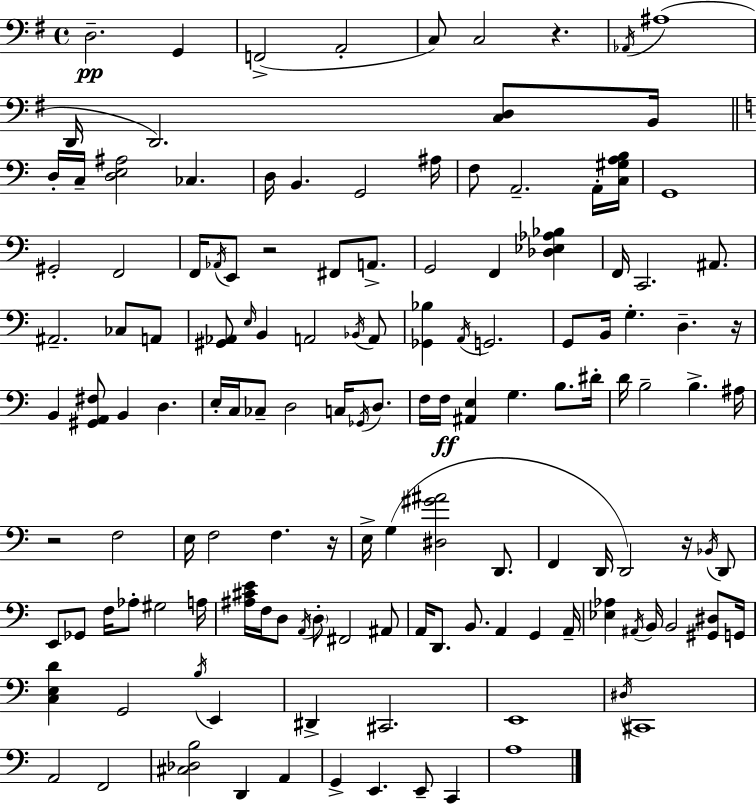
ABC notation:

X:1
T:
M:C
L:1/8
K:G clef=bass
!pp!!tenuto!D,6 G,,2 | (!accent!=F,,4 .A,,4 | C,) C,4 z3 | {/_A,,/2} (^A,8 |
D,,/2 D,,6) [C,D,] B,,/2 ||
K:Am clef=bass
.D,/2 !tenuto!C,/2 [D,E,^A,]4 _C,3 | D,/2 B,,3 G,,4 ^A,/2 | F, !tenuto!A,,6 .A,,/2 [C,^G,A,B,]/2 | G,,8 |
.^G,,4 F,,4 | F,,/2 {/_A,,/2} E,, z4 ^F,, !accent!=A,,3/2 | G,,4 F,,2 [_D,_E,_A,_B,]2 | F,,/2 C,,6 ^A,,3/2 |
!tenuto!^A,,6 _C, =A,, | [^G,,_A,,] {E,/2} B,,2 =A,,4 {/_B,,/2} =A,, | [_G,,_B,]2 {/A,,/2} =G,,6 | G,, B,,/2 .G,3 !tenuto!D,3 z/2 |
B,,2 [^G,,A,,^F,] B,,2 D,3 | .E,/2 C,/2 !tenuto!_C, D,4 =C,/2 {/_G,,/2} D,3/2 | F,/2 !ff!F,/2 [^A,,E,]2 G,3 B,3/2 .^D/2 | D/2 !tenuto!B,4 !accent!B,3 ^A,/2 |
z4 F,4 | E,/2 F,4 F,3 z/2 | !accent!E,/2 (G,2 [^D,^G^A]4 =D,,3/2 | F,,2 D,,/2 D,,4) z/2 {/_B,,/2} D,, |
E,, _G,, F,/2 ._A, ^G,4 =A,/2 | [^A,^CE]/2 F,/2 D, {/=A,,/2} .D, ^F,,4 ^A,, | A,,/2 D,,3/2 B,,3/2 A,,2 G,,2 !tenuto!A,,/2 | [_E,_A,]2 {/^A,,/2} B,,/2 B,,4 [^G,,^D,] =G,,/2 |
[C,E,D]2 G,,4 {/B,/2} E,,2 | !accent!^D,,2 ^C,,6 | E,,8 | {/^D,/2} ^C,,8 |
A,,4 F,,4 | [^C,_D,B,]4 =D,,2 A,,2 | !accent!G,,2 E,,3 !tenuto!E,, C,,2 | A,8 |]